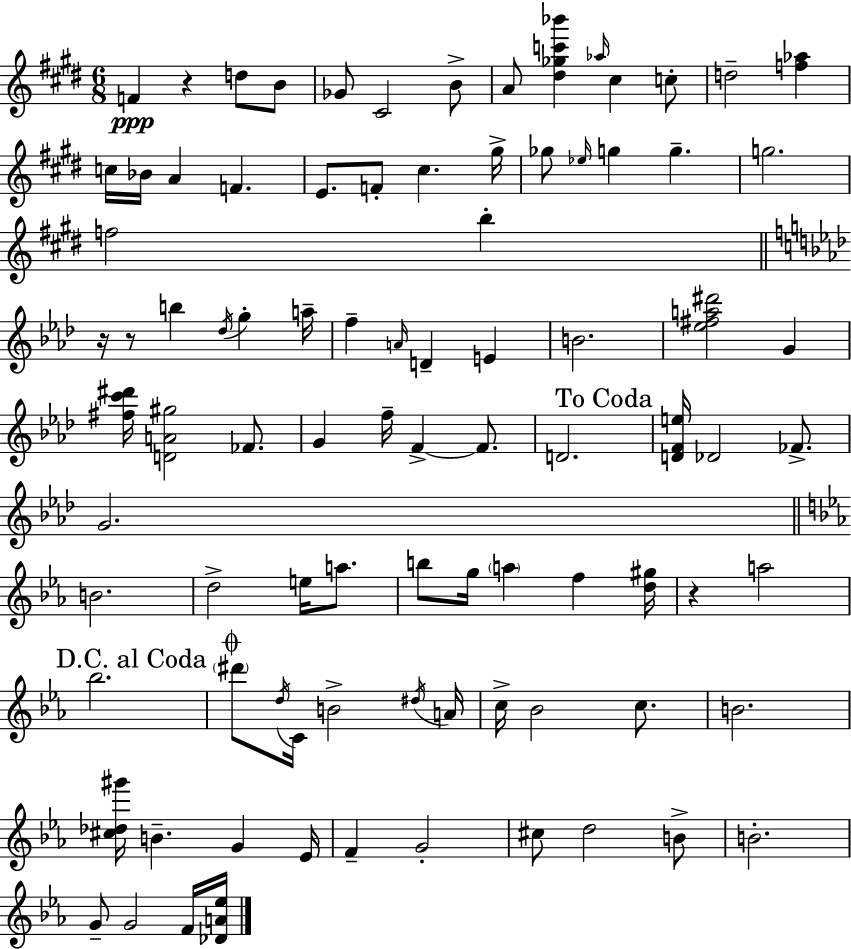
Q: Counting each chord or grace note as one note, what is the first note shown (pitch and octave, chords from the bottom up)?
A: F4